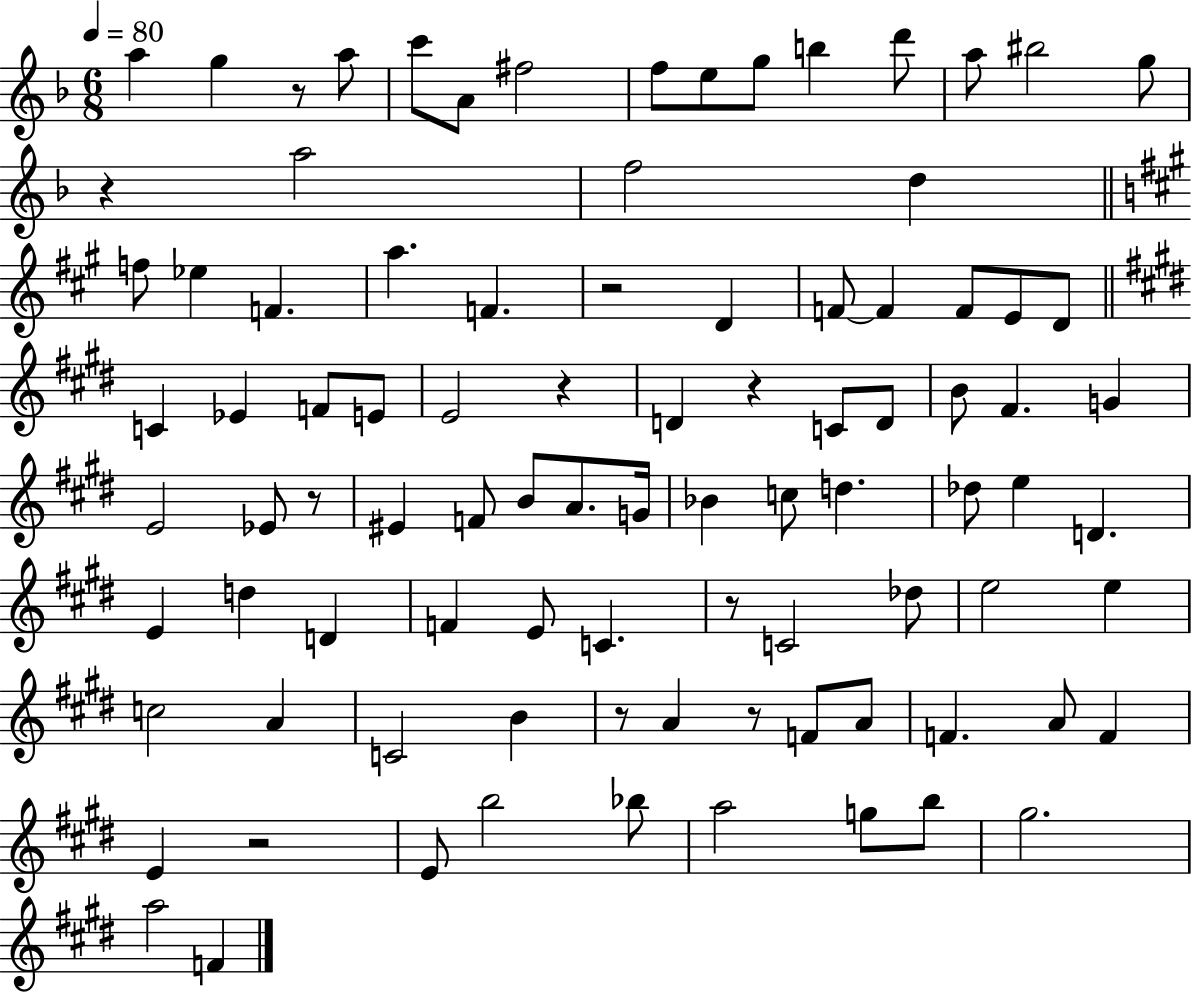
X:1
T:
M:6/8
L:1/8
Q:1/4=80
K:F
a2 g2 z a | c' A ^f4 | f e g =b2 d' | a ^b4 g |
z2 a4 | f4 d2 ||
K:A
=f _e2 =F3 | a3 =F3 | z4 D2 | =F- =F2 =F E D ||
K:E
=C2 _E2 =F =E | E4 z2 | =D2 z2 =C =D | B F3 =G2 |
E4 _E z | ^E2 =F B A3/2 =G/2 | _B2 =c =d3 | _d e2 =D3 |
E2 =d2 =D2 | =F2 E =C3 | z =C4 _d | e4 e2 |
=c4 A2 | =C4 B2 | z A2 z =F A | =F3 A =F2 |
E2 z4 | E b4 _b | a4 =g b | g6 |
a4 =F2 |]